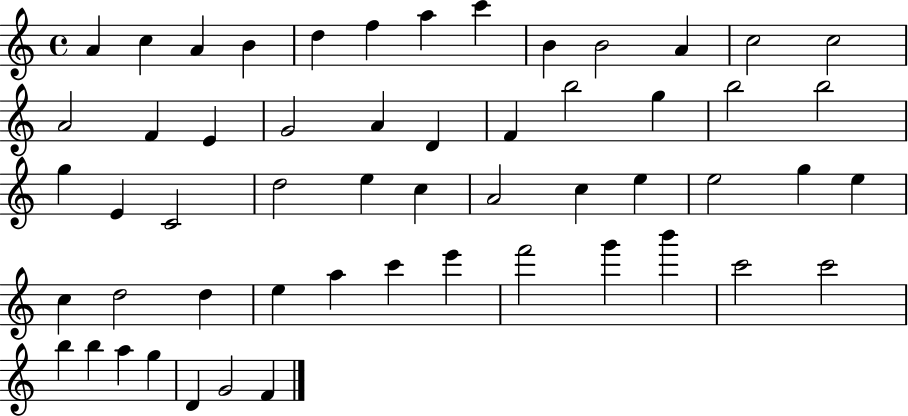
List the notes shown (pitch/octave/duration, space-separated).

A4/q C5/q A4/q B4/q D5/q F5/q A5/q C6/q B4/q B4/h A4/q C5/h C5/h A4/h F4/q E4/q G4/h A4/q D4/q F4/q B5/h G5/q B5/h B5/h G5/q E4/q C4/h D5/h E5/q C5/q A4/h C5/q E5/q E5/h G5/q E5/q C5/q D5/h D5/q E5/q A5/q C6/q E6/q F6/h G6/q B6/q C6/h C6/h B5/q B5/q A5/q G5/q D4/q G4/h F4/q